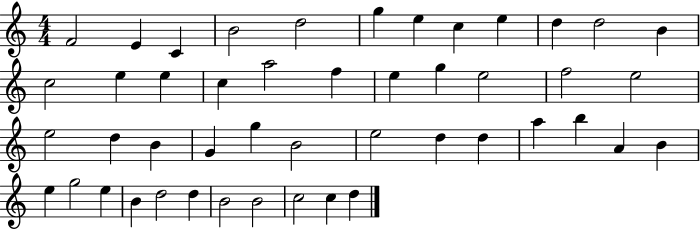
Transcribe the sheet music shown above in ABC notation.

X:1
T:
M:4/4
L:1/8
K:C
F4 E2 C2 | B4 d4 | g2 e2 c2 e2 | d2 d4 B2 |
c4 e2 e2 | c2 a4 f2 | e2 g2 e4 | f4 e4 |
e4 d2 B2 | G2 g2 B4 | e4 d2 d2 | a2 b2 A2 B2 |
e2 g4 e2 | B2 d4 d2 | B4 B4 | c4 c2 d2 |]